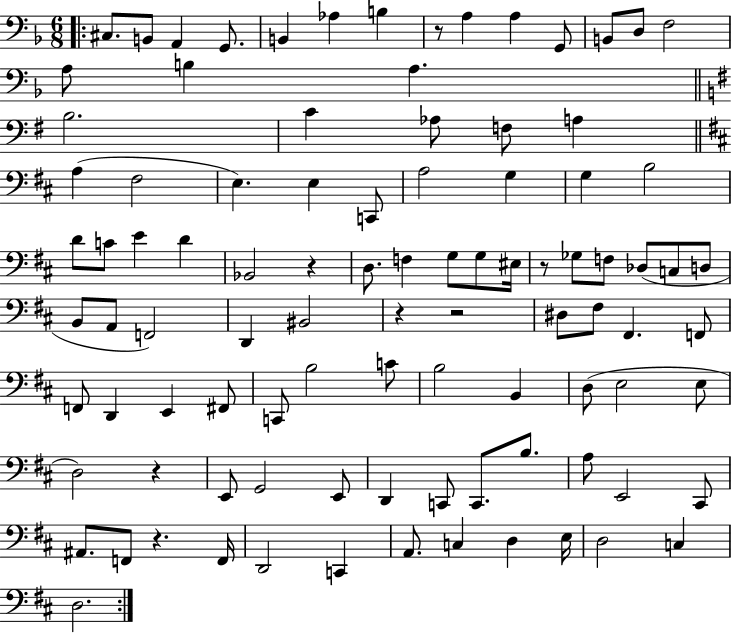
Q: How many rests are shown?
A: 7